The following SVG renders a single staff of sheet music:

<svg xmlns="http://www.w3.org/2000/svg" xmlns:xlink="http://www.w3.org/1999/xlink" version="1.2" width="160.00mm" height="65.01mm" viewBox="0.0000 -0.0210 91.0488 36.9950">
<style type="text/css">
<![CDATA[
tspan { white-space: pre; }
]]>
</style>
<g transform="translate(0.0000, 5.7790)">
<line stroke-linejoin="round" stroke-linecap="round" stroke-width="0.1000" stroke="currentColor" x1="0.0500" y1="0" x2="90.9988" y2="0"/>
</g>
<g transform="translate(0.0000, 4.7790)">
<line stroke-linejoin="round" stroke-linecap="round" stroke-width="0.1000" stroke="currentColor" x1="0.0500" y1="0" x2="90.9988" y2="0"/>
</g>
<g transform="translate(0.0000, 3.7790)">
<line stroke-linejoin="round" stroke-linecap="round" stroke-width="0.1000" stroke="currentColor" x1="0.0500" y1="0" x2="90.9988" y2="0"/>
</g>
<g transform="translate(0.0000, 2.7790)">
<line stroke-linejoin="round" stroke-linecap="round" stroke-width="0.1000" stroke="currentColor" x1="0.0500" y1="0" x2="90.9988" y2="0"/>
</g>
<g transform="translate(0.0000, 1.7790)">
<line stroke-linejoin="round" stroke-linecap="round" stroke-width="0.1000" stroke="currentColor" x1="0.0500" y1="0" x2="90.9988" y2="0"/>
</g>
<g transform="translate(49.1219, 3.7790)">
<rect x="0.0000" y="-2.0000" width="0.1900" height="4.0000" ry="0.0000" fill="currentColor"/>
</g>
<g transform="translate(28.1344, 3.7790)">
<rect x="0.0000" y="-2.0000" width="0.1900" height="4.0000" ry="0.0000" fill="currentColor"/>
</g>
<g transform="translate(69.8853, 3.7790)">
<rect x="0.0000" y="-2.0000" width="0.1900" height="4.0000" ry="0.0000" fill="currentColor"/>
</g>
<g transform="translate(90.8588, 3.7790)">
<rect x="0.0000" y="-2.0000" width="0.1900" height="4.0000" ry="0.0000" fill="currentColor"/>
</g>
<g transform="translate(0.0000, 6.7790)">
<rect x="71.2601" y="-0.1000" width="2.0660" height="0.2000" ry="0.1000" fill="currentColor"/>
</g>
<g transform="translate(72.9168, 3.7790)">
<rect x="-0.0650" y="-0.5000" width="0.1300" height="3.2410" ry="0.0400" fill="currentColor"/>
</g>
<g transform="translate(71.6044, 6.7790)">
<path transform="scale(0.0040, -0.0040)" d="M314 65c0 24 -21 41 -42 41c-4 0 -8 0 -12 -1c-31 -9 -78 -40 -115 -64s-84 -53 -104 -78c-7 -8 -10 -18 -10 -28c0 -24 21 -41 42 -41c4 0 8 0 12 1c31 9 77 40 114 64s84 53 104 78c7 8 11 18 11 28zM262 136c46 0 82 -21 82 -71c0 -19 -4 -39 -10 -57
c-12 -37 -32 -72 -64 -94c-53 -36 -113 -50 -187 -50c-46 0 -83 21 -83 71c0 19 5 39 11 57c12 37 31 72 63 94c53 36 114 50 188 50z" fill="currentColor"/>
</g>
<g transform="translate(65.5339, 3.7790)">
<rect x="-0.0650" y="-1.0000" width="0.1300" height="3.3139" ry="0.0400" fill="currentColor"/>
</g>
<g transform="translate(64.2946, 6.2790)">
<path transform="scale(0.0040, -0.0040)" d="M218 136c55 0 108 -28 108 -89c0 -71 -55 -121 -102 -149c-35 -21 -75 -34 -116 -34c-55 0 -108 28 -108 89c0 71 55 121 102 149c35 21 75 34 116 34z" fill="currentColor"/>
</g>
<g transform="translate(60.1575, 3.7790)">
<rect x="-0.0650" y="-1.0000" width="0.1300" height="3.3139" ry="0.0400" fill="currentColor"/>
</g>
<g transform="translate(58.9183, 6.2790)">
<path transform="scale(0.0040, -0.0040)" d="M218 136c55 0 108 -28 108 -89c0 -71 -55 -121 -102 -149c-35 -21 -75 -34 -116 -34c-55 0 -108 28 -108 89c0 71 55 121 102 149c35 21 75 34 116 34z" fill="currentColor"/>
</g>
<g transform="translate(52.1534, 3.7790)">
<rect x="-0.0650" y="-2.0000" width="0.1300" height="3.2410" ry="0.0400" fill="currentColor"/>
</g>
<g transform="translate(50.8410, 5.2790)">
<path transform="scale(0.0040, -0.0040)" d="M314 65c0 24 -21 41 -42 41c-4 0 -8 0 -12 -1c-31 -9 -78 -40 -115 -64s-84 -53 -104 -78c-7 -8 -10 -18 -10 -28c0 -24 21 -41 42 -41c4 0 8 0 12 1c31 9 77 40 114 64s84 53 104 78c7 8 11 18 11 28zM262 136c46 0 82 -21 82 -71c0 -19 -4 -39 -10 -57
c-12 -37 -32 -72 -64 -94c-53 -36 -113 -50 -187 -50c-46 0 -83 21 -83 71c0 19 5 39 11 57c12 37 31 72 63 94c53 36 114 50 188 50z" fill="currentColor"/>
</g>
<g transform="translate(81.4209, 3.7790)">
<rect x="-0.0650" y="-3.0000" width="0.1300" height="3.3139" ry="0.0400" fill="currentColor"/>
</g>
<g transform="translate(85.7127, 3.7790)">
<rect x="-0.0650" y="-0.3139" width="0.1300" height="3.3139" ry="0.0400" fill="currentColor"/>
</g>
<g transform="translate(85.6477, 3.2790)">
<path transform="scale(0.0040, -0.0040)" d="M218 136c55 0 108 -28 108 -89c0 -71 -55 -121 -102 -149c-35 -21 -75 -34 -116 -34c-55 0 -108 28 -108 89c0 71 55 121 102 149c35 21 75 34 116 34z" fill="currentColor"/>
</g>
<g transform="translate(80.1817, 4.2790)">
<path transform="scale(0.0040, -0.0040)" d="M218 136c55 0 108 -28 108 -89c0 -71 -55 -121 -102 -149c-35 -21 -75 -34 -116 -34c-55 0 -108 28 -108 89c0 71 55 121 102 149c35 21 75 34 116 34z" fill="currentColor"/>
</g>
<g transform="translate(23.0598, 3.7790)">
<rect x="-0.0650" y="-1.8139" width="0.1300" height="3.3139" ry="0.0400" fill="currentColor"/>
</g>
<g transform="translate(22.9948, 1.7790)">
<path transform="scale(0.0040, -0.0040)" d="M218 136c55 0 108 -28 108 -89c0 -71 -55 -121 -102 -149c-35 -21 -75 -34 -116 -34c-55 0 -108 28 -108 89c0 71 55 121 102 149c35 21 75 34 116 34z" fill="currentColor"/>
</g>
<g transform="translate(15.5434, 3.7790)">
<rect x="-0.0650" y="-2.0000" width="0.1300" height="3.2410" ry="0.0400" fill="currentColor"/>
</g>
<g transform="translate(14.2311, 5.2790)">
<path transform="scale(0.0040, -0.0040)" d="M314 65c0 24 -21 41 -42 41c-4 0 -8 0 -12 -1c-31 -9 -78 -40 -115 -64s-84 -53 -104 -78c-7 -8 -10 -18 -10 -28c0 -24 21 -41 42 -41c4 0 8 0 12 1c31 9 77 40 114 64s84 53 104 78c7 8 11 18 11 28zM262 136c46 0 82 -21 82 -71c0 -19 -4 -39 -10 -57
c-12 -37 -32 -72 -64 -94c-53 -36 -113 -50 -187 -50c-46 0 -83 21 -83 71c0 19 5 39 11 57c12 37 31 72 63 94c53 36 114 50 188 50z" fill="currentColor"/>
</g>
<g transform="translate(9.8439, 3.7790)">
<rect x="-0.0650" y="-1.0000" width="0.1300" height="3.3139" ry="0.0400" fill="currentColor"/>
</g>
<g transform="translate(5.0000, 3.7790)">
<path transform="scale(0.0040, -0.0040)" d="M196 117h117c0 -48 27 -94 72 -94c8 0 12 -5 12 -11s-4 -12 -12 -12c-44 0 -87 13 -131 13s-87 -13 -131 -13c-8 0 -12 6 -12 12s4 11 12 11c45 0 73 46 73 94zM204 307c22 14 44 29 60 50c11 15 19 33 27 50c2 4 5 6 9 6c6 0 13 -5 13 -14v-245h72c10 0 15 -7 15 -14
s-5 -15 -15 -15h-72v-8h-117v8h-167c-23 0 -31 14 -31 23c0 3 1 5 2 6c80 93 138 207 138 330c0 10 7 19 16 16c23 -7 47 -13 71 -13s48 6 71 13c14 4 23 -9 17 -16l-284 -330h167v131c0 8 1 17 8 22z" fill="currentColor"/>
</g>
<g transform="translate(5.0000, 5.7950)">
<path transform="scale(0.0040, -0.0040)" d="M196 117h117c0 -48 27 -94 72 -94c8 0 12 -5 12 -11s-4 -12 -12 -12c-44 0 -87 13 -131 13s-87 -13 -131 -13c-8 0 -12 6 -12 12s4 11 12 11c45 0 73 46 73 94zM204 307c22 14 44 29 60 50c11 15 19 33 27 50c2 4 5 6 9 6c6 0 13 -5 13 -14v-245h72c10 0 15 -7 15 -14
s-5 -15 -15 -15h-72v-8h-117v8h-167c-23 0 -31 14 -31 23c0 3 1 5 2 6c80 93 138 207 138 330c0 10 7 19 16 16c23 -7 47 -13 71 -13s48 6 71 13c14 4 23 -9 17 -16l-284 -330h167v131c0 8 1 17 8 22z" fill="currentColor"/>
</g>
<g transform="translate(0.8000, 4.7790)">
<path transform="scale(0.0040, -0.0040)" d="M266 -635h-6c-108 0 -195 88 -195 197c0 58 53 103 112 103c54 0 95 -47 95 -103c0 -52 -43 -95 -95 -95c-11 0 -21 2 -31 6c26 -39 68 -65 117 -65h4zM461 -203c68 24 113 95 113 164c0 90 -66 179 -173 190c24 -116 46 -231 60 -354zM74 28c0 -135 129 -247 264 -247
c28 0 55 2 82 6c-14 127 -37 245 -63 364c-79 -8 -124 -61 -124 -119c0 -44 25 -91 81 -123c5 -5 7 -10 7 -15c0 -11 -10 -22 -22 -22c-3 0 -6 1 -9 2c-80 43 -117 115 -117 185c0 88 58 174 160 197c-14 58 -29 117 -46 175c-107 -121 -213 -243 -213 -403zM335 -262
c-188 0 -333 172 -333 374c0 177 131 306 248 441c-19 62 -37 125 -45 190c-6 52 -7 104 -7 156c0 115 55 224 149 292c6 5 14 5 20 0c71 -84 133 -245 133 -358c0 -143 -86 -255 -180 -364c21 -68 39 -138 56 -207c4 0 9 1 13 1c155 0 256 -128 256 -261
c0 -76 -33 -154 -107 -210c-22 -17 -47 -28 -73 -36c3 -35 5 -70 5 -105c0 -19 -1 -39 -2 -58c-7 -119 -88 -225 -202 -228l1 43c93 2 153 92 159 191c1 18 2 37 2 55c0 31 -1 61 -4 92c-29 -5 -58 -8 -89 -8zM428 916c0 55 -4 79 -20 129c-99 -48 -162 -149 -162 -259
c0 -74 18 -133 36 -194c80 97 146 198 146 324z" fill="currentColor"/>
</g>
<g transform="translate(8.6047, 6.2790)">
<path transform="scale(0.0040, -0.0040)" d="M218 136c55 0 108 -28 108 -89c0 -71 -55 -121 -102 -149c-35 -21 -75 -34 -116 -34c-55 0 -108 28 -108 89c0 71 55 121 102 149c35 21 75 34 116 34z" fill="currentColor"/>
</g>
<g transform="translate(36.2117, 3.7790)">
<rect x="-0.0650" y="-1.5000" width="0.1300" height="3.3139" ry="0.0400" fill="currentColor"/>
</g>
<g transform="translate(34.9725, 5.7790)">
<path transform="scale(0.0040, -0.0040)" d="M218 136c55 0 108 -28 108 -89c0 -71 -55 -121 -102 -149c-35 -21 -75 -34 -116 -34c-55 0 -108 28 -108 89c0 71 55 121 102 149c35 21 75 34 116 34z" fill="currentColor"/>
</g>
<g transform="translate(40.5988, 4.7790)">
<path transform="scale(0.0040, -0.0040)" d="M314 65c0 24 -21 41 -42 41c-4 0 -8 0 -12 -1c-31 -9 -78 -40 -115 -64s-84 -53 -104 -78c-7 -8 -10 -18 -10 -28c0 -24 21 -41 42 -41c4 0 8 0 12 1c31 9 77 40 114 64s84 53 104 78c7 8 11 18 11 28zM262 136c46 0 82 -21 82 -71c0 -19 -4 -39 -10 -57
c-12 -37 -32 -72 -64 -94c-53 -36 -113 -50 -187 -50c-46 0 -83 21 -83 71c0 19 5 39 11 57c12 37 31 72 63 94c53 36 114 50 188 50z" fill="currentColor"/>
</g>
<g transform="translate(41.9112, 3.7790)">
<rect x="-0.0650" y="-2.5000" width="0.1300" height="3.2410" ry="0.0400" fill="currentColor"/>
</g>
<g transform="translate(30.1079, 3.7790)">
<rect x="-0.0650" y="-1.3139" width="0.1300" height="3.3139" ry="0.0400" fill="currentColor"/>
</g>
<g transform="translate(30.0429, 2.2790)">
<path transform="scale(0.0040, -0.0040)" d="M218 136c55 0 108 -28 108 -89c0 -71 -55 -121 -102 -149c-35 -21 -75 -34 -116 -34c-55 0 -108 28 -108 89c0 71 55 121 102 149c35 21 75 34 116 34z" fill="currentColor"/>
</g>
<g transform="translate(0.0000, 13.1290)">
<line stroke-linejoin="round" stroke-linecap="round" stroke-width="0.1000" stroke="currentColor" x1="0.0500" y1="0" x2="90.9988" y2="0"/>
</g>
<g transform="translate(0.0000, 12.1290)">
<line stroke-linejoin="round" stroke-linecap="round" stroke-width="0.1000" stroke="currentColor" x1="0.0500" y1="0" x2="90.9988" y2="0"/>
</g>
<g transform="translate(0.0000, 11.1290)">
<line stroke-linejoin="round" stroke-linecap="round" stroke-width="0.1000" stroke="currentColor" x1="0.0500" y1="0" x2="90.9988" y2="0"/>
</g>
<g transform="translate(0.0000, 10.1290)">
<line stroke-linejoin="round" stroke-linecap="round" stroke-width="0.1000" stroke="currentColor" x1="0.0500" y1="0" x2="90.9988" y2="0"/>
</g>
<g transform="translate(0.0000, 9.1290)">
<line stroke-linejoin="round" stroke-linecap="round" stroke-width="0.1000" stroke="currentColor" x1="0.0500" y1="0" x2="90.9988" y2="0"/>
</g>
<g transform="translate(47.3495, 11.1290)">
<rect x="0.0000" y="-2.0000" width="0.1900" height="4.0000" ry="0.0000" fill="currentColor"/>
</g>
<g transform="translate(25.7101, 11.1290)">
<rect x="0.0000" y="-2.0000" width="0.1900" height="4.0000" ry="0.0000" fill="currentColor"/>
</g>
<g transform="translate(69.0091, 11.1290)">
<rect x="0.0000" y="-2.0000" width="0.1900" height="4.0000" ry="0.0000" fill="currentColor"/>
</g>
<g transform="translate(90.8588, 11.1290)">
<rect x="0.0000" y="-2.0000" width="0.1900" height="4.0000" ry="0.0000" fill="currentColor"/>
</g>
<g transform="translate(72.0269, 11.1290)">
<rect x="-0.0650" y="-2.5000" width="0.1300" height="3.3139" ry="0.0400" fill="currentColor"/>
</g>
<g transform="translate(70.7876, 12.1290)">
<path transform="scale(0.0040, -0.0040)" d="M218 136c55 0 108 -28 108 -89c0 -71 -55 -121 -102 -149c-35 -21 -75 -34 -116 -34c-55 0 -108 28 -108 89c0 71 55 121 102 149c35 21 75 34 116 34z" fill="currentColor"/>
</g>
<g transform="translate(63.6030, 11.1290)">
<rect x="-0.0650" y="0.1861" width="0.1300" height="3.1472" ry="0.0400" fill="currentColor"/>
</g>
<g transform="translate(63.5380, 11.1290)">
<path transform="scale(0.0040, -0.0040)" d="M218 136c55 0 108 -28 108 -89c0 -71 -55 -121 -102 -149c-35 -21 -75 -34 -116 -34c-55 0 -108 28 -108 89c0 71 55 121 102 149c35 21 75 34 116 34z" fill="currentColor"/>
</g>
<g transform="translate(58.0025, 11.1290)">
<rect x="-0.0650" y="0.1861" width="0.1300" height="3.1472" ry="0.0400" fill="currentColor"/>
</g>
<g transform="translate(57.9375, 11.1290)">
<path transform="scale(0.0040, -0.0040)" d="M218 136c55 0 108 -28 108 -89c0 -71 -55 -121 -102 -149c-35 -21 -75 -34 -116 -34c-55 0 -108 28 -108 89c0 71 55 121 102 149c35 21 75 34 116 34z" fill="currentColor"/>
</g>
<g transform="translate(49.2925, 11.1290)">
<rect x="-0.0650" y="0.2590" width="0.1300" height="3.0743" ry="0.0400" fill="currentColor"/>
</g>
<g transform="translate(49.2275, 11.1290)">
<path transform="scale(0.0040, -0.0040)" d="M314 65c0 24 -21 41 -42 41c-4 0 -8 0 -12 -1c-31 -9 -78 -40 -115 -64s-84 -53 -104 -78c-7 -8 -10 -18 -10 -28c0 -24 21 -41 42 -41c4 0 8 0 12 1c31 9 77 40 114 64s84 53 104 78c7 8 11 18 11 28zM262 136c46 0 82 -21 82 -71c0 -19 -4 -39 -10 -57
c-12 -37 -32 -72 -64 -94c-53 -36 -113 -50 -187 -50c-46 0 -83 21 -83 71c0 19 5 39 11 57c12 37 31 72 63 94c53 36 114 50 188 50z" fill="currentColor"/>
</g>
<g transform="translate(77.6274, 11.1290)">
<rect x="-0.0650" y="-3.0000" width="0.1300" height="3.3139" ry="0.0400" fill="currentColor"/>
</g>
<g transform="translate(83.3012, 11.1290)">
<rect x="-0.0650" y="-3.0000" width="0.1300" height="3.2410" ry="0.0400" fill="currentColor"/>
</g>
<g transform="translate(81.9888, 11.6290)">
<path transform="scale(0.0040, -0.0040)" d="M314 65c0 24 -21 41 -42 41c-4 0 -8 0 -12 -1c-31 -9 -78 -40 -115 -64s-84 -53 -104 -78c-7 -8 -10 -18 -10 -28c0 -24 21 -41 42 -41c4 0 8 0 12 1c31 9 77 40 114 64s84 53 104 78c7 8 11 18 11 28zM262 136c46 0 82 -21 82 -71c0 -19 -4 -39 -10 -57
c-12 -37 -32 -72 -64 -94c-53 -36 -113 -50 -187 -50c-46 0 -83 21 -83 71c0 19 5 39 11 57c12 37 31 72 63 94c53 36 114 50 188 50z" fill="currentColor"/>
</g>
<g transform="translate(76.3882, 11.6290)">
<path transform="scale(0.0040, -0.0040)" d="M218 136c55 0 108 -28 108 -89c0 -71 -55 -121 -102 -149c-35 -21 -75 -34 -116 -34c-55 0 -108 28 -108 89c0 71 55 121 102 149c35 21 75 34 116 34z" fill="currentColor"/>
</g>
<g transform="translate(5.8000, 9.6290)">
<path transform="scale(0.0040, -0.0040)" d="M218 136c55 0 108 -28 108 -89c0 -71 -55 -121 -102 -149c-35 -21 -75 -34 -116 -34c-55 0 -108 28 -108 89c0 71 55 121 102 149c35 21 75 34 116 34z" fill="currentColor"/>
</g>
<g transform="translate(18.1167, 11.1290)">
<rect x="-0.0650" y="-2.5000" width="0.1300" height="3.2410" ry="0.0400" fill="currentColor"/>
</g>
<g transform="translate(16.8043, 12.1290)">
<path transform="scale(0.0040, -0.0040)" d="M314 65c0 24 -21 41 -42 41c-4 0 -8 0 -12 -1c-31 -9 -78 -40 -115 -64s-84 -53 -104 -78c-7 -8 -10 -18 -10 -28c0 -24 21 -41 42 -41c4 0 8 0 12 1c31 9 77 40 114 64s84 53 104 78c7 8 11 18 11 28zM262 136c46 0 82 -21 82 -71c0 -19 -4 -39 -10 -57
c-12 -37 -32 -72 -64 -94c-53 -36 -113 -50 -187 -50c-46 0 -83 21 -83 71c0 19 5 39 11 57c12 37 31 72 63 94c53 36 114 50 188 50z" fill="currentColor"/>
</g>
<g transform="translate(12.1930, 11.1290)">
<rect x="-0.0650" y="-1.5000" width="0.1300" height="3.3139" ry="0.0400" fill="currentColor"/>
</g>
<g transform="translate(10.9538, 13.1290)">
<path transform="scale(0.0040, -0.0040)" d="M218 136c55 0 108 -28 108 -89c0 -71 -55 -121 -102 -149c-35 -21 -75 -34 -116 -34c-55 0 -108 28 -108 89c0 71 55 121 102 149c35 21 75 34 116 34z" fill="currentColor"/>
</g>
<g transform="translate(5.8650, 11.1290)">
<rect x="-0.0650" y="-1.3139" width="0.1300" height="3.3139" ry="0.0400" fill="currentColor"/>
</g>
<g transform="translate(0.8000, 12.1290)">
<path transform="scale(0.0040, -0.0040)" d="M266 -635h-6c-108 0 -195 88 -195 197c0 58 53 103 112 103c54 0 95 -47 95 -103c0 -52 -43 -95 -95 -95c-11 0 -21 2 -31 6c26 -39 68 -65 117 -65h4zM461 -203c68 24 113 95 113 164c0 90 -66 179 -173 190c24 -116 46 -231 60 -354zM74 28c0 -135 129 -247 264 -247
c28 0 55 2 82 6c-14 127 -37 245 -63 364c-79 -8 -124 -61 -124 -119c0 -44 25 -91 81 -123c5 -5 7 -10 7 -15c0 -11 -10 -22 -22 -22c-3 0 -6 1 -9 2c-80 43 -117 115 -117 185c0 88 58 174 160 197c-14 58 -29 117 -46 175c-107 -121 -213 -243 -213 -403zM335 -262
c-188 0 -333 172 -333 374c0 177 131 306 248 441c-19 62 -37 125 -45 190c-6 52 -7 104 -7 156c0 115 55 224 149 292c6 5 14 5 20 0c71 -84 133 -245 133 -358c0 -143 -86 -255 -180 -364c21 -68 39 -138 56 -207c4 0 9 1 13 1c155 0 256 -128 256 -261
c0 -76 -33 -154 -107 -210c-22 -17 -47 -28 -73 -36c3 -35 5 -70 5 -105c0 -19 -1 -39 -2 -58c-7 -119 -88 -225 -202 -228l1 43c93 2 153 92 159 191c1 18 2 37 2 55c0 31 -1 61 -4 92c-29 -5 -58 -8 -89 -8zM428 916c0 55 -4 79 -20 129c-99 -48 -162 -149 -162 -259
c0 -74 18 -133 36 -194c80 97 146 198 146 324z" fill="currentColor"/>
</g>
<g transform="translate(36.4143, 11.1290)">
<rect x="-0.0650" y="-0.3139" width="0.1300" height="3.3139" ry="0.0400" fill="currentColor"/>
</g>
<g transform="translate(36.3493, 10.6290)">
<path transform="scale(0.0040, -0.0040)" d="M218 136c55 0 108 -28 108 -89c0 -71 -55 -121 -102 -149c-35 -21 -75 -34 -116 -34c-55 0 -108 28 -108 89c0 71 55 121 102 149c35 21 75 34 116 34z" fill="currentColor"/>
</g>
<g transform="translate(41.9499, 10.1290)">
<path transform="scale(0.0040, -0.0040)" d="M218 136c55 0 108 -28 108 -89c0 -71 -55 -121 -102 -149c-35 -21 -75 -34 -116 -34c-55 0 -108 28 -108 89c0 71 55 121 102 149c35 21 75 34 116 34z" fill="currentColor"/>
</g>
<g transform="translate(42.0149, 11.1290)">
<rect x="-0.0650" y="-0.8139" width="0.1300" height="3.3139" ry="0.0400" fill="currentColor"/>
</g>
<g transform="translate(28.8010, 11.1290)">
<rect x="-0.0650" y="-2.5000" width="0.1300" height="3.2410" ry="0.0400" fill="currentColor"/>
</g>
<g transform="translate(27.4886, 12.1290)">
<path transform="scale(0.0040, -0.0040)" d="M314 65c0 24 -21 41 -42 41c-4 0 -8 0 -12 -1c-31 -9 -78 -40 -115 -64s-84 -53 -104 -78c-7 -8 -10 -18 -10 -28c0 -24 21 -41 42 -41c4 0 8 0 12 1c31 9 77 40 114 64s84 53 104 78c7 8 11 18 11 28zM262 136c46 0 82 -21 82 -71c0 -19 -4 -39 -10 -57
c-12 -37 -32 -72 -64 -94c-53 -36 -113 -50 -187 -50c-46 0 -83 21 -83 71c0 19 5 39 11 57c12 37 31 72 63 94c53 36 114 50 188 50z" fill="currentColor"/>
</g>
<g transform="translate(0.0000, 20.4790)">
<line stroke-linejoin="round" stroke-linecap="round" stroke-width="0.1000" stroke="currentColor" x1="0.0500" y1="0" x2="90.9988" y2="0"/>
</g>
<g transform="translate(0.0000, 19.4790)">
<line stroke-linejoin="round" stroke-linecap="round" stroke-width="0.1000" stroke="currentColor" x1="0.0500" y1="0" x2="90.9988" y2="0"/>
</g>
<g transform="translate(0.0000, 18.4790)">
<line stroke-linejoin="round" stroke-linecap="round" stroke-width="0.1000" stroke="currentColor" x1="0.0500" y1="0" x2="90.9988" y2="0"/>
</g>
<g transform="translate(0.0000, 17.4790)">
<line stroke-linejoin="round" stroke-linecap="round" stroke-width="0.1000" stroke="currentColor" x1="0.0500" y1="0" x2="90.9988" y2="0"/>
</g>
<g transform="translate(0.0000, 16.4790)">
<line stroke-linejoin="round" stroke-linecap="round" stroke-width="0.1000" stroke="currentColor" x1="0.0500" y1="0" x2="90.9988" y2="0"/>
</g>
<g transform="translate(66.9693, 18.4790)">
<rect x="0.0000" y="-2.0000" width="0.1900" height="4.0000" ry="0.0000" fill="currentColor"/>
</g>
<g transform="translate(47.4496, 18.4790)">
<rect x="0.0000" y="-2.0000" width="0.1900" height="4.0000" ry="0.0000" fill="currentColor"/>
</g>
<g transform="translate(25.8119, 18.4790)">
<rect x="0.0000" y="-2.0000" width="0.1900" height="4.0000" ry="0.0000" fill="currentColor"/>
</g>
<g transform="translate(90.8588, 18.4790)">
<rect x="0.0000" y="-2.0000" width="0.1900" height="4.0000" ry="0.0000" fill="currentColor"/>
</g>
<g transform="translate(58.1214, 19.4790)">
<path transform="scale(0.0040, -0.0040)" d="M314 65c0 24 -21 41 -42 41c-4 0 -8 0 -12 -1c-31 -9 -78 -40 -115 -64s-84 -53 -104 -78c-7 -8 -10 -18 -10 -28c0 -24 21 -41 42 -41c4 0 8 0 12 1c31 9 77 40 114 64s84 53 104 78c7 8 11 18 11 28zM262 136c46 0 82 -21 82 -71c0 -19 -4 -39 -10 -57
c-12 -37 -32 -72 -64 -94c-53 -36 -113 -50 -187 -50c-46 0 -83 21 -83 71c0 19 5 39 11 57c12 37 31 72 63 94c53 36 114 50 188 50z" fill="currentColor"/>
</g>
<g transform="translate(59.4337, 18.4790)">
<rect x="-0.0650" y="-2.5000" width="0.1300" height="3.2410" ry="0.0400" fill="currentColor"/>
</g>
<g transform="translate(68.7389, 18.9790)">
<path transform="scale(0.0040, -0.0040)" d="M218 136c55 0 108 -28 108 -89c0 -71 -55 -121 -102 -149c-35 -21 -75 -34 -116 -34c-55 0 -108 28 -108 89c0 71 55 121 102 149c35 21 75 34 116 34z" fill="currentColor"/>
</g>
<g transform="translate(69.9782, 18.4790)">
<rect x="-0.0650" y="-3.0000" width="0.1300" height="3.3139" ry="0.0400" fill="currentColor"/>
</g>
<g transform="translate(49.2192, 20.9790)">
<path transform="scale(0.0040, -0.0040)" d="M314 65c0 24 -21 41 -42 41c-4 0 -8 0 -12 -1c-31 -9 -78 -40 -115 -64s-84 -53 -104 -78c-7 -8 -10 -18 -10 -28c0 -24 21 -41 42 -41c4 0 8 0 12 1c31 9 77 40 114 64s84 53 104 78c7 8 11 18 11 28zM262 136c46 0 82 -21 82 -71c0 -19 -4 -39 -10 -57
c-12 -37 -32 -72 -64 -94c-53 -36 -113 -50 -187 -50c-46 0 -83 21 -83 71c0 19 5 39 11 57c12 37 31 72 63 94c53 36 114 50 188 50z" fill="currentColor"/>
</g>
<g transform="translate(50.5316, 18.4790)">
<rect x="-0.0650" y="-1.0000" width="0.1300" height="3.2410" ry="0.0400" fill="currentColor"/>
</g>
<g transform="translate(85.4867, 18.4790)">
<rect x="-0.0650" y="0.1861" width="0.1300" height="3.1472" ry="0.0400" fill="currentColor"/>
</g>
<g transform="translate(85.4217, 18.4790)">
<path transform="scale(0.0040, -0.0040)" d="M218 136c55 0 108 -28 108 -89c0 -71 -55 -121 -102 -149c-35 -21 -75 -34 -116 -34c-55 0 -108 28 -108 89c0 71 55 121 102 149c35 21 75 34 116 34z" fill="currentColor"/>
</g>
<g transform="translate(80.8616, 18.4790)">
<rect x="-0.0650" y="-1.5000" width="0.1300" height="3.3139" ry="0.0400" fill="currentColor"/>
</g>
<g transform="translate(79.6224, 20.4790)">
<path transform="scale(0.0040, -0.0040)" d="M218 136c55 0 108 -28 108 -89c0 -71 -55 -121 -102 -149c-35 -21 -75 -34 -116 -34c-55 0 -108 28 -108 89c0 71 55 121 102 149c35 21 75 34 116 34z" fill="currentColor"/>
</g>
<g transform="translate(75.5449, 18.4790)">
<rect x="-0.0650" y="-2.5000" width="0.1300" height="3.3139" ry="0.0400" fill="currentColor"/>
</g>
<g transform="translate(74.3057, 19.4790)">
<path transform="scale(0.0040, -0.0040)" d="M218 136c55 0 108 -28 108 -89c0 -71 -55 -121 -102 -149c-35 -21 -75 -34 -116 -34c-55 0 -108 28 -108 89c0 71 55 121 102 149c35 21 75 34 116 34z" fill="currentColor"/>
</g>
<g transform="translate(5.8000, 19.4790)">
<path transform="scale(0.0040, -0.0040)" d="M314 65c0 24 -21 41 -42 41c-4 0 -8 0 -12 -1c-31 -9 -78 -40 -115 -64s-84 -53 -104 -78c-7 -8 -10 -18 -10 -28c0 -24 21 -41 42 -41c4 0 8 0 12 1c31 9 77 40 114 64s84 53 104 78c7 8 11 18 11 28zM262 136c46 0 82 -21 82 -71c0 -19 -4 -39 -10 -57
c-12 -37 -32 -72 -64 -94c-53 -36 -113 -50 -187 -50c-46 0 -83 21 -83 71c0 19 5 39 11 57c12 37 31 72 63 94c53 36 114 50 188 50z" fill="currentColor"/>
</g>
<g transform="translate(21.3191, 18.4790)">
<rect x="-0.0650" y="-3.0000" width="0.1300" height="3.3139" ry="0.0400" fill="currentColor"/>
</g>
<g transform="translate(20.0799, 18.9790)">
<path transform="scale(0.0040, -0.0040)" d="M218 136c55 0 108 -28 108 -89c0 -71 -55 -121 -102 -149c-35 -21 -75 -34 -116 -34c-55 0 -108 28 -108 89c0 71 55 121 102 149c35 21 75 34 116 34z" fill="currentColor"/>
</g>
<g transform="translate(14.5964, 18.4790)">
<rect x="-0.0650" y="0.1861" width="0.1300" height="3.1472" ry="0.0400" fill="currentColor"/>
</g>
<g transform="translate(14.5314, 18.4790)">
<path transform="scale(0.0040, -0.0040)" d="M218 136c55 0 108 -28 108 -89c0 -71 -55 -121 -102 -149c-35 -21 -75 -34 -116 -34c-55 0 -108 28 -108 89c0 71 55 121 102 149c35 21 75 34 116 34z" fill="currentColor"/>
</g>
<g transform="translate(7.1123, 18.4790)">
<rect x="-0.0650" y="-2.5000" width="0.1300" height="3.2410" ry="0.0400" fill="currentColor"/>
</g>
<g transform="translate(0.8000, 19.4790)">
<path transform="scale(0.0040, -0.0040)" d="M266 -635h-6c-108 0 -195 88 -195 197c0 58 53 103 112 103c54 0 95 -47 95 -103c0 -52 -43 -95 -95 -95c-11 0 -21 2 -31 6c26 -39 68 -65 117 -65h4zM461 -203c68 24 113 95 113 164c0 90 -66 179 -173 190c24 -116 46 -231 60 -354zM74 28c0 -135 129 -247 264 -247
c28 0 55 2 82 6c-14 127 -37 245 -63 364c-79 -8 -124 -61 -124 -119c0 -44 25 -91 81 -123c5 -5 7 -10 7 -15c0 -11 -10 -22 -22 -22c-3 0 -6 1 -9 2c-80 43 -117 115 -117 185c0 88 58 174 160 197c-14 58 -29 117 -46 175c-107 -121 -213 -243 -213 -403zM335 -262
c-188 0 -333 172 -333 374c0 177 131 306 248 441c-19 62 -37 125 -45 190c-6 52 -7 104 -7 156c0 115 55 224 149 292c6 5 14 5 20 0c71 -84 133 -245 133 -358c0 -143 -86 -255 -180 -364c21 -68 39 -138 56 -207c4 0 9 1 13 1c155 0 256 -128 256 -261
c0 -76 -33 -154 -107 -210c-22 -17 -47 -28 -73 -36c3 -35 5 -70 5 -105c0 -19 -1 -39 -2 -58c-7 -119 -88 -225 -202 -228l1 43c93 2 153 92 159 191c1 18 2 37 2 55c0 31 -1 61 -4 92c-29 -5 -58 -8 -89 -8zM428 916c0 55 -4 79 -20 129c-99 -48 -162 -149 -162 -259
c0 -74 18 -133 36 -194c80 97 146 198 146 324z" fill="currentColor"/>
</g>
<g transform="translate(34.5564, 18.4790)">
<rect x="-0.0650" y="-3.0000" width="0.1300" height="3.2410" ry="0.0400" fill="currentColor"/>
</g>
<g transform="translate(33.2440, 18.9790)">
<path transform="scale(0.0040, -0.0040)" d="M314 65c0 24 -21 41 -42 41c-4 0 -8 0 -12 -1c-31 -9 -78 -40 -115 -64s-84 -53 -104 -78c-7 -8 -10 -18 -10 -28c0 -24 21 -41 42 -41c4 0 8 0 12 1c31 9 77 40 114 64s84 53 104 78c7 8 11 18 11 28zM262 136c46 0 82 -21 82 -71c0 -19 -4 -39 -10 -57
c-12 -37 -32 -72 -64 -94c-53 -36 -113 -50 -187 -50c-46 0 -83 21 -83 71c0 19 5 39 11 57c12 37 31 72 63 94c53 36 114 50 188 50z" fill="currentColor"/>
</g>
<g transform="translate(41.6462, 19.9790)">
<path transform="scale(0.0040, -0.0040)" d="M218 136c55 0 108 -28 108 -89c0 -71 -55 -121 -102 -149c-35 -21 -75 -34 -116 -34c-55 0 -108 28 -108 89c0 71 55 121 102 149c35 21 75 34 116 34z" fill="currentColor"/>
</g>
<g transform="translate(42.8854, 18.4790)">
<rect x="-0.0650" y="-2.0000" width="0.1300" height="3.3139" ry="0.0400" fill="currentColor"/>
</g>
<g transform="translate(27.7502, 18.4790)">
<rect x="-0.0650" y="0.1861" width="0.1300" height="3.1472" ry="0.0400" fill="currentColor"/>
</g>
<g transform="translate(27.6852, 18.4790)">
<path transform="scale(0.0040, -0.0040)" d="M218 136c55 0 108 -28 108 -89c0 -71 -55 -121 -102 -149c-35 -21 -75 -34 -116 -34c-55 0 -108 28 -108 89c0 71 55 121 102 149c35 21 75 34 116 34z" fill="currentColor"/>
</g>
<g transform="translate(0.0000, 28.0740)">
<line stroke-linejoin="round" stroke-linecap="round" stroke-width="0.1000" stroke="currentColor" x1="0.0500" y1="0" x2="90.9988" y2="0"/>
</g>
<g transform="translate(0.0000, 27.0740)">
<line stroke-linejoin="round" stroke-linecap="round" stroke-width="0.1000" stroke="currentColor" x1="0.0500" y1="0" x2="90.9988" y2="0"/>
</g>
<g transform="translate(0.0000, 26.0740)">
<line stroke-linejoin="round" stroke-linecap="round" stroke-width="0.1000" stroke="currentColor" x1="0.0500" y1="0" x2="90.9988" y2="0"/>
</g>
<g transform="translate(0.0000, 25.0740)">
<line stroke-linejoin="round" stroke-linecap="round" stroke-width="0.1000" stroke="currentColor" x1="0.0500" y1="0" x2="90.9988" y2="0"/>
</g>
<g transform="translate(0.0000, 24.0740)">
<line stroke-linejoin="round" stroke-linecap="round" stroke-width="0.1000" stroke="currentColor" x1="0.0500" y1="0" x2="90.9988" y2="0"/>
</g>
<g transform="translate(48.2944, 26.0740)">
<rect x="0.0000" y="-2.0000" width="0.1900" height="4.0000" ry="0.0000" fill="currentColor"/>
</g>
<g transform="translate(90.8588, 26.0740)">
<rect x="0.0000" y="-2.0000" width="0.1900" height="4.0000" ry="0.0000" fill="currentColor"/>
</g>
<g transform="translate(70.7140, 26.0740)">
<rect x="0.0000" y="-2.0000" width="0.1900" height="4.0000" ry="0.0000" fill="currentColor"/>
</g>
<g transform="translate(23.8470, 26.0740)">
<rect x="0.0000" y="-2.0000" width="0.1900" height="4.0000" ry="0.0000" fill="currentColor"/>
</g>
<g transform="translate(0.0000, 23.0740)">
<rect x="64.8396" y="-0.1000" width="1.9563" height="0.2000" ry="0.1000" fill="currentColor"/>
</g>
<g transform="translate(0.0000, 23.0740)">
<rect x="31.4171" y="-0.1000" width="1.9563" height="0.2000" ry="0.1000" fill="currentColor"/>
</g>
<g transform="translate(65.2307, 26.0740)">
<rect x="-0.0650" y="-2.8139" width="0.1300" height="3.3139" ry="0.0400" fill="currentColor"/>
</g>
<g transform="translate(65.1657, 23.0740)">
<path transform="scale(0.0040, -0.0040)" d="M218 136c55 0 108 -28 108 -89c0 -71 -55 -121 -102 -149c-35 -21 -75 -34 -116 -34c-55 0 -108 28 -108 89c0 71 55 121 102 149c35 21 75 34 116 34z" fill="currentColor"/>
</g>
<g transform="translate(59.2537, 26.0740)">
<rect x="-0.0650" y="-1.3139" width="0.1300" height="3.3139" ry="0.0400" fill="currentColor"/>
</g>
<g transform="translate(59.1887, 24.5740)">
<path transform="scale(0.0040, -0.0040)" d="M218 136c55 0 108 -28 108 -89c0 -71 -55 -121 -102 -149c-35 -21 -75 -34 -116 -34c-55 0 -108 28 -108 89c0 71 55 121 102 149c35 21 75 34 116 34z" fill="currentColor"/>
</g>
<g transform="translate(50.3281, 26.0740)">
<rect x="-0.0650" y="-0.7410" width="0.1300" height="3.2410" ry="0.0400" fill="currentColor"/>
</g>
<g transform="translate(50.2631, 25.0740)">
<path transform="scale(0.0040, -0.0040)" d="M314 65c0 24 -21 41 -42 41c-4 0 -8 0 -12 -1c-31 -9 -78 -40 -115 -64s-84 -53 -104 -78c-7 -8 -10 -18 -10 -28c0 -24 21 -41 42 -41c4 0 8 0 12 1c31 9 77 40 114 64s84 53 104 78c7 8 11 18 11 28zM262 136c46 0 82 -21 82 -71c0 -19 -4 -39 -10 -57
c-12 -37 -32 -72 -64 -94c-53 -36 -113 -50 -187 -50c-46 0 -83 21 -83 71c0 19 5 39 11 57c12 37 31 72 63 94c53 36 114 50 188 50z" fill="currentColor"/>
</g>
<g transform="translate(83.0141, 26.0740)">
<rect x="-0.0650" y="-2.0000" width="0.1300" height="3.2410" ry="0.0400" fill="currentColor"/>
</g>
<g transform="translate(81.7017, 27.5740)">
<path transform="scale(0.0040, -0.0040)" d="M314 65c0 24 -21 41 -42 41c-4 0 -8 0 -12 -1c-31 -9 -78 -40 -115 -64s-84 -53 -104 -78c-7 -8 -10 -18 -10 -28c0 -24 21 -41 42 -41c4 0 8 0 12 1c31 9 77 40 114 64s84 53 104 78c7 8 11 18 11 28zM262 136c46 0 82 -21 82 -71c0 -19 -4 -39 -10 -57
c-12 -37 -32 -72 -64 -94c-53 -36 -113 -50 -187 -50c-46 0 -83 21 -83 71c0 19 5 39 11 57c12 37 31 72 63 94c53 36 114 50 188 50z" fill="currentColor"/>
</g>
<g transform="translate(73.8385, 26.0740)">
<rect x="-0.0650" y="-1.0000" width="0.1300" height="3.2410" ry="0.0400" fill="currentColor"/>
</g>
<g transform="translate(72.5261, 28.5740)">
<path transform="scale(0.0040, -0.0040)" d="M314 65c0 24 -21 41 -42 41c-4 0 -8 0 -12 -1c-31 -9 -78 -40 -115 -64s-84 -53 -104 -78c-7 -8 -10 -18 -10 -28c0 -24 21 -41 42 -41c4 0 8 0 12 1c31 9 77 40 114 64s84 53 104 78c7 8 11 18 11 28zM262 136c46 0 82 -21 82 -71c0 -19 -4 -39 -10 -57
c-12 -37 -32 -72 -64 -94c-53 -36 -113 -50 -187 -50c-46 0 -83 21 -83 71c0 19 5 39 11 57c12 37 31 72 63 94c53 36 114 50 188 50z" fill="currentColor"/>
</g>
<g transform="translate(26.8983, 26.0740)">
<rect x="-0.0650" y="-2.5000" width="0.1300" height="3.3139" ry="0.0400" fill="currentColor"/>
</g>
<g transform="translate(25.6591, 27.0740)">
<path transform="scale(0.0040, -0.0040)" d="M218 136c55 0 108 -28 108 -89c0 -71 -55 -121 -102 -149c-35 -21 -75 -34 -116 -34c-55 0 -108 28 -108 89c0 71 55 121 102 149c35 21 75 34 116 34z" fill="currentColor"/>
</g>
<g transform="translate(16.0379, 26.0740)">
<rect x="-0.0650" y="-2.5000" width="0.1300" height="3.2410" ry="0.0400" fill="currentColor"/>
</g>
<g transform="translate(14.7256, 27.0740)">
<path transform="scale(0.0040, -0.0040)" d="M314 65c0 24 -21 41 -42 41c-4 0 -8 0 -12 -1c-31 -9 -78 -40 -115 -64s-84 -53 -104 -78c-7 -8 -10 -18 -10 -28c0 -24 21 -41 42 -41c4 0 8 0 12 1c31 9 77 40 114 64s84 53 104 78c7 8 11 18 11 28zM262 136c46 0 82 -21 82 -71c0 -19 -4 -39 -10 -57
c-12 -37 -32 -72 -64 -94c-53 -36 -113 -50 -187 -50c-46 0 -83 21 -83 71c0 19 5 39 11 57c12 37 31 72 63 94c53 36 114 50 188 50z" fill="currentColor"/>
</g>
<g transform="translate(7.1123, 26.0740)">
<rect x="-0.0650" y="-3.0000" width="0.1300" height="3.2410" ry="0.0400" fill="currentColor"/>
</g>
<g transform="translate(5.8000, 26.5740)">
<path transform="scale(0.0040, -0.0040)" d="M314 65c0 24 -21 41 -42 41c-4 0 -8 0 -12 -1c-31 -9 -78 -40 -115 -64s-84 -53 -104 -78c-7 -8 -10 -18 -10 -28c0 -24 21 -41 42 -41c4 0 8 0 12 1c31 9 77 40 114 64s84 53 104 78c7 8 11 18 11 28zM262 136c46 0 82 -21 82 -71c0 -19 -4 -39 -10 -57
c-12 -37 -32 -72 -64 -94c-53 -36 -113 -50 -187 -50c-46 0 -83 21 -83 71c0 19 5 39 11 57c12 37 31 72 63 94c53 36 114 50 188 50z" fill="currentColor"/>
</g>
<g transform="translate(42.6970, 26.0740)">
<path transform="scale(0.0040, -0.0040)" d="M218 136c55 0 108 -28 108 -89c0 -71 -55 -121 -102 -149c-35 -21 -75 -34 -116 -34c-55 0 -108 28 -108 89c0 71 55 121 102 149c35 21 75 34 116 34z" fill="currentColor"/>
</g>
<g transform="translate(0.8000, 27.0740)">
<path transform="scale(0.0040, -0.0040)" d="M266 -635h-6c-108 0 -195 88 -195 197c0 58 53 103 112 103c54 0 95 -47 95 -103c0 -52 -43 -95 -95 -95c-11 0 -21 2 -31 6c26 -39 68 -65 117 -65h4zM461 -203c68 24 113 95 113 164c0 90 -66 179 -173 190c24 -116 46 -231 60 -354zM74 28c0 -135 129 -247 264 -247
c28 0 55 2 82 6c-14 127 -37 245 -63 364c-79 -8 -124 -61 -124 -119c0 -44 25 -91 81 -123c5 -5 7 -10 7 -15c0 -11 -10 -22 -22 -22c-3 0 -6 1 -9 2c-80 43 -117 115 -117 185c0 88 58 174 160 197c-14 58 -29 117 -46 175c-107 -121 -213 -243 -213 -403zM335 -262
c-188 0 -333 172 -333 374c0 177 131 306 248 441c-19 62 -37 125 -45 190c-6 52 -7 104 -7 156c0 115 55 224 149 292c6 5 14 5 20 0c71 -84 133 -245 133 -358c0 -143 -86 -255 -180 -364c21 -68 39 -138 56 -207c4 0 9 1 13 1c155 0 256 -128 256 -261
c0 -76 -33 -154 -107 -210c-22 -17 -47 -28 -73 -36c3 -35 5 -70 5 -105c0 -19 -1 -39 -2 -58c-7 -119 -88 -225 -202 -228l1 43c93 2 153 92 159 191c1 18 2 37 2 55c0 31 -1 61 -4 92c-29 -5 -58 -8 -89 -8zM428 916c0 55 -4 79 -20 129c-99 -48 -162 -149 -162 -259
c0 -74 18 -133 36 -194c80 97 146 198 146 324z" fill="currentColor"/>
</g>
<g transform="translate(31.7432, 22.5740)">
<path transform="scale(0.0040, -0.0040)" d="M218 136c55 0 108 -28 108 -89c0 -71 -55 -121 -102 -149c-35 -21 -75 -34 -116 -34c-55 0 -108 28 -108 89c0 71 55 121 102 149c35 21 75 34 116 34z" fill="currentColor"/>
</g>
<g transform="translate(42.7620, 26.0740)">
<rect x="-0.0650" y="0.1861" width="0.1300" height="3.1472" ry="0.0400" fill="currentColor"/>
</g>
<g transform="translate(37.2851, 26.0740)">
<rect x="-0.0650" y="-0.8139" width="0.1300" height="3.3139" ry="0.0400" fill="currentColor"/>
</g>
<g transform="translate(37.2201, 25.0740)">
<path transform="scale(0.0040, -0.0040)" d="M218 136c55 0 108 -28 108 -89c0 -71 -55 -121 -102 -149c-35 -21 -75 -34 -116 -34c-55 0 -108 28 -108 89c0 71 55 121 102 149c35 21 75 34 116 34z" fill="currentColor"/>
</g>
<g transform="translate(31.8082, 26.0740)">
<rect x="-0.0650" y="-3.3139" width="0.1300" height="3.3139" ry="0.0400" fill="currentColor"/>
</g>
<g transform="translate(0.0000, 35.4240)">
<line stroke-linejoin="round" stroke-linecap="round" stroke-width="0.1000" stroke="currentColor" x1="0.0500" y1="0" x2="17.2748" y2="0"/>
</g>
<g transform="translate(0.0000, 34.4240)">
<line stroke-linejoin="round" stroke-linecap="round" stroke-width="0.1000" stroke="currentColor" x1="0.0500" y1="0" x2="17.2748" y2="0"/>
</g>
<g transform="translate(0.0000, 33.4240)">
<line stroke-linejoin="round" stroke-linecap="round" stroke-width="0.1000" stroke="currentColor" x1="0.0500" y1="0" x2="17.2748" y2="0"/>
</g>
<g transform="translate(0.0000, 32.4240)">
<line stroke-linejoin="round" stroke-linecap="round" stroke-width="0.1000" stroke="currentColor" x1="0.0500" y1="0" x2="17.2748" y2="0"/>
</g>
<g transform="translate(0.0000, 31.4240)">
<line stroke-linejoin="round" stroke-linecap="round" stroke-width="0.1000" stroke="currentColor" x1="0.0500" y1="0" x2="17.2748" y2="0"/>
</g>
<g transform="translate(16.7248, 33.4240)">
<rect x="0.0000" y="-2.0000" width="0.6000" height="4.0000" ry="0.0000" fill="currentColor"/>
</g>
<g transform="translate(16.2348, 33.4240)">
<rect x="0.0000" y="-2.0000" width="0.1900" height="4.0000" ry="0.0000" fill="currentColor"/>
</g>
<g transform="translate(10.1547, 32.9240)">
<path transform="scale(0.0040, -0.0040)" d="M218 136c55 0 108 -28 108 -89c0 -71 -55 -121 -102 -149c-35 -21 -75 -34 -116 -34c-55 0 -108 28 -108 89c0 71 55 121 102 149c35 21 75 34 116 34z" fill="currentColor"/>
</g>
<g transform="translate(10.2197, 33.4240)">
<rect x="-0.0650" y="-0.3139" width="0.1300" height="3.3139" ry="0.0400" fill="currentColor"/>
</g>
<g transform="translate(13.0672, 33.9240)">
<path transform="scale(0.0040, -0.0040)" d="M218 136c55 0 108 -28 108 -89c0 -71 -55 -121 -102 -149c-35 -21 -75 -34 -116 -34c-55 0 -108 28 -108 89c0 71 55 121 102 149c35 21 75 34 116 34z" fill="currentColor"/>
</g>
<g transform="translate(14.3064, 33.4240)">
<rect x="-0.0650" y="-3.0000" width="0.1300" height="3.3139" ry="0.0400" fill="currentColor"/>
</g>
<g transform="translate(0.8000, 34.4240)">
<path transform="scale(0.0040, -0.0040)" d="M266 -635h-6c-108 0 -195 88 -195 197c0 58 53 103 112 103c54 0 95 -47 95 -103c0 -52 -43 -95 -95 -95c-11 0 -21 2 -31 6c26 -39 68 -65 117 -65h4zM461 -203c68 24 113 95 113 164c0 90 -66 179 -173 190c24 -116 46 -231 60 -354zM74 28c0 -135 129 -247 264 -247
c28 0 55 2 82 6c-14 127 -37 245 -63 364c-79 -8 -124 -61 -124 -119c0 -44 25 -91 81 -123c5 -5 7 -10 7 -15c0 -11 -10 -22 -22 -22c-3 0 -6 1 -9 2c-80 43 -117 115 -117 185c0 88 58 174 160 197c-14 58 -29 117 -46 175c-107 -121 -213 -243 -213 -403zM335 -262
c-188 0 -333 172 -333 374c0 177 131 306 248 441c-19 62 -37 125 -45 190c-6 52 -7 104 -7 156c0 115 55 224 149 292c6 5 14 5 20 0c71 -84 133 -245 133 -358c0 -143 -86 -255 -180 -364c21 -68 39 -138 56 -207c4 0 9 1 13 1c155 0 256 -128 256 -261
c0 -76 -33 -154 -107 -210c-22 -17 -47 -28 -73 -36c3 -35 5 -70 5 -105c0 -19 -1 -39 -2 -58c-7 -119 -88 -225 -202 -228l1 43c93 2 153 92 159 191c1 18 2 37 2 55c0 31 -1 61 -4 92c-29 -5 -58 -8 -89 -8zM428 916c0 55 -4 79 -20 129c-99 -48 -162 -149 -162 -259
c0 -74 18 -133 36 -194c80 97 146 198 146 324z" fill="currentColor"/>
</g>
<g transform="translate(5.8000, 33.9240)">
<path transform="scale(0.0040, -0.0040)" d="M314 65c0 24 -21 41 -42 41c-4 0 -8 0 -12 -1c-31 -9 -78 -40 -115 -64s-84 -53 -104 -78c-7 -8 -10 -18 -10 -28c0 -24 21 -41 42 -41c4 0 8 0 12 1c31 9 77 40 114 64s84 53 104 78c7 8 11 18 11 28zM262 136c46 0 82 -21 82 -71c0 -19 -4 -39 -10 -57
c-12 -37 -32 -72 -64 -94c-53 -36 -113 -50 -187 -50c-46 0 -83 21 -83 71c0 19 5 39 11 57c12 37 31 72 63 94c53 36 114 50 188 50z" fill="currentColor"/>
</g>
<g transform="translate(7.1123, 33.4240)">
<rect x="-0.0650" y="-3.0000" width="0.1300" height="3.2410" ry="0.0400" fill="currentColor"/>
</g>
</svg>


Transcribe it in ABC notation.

X:1
T:
M:4/4
L:1/8
K:C
D2 F4 f2 | e2 E2 G4 | F4 D2 D2 | C4 A2 c2 |
e2 E2 G4 | G4 c2 d2 | B4 B2 B2 | G2 A2 A4 |
G4 B2 A2 | B2 A4 F2 | D4 G4 | A2 G2 E2 B2 |
A4 G4 | G2 b2 d2 B2 | d4 e2 a2 | D4 F4 |
A4 c2 A2 |]